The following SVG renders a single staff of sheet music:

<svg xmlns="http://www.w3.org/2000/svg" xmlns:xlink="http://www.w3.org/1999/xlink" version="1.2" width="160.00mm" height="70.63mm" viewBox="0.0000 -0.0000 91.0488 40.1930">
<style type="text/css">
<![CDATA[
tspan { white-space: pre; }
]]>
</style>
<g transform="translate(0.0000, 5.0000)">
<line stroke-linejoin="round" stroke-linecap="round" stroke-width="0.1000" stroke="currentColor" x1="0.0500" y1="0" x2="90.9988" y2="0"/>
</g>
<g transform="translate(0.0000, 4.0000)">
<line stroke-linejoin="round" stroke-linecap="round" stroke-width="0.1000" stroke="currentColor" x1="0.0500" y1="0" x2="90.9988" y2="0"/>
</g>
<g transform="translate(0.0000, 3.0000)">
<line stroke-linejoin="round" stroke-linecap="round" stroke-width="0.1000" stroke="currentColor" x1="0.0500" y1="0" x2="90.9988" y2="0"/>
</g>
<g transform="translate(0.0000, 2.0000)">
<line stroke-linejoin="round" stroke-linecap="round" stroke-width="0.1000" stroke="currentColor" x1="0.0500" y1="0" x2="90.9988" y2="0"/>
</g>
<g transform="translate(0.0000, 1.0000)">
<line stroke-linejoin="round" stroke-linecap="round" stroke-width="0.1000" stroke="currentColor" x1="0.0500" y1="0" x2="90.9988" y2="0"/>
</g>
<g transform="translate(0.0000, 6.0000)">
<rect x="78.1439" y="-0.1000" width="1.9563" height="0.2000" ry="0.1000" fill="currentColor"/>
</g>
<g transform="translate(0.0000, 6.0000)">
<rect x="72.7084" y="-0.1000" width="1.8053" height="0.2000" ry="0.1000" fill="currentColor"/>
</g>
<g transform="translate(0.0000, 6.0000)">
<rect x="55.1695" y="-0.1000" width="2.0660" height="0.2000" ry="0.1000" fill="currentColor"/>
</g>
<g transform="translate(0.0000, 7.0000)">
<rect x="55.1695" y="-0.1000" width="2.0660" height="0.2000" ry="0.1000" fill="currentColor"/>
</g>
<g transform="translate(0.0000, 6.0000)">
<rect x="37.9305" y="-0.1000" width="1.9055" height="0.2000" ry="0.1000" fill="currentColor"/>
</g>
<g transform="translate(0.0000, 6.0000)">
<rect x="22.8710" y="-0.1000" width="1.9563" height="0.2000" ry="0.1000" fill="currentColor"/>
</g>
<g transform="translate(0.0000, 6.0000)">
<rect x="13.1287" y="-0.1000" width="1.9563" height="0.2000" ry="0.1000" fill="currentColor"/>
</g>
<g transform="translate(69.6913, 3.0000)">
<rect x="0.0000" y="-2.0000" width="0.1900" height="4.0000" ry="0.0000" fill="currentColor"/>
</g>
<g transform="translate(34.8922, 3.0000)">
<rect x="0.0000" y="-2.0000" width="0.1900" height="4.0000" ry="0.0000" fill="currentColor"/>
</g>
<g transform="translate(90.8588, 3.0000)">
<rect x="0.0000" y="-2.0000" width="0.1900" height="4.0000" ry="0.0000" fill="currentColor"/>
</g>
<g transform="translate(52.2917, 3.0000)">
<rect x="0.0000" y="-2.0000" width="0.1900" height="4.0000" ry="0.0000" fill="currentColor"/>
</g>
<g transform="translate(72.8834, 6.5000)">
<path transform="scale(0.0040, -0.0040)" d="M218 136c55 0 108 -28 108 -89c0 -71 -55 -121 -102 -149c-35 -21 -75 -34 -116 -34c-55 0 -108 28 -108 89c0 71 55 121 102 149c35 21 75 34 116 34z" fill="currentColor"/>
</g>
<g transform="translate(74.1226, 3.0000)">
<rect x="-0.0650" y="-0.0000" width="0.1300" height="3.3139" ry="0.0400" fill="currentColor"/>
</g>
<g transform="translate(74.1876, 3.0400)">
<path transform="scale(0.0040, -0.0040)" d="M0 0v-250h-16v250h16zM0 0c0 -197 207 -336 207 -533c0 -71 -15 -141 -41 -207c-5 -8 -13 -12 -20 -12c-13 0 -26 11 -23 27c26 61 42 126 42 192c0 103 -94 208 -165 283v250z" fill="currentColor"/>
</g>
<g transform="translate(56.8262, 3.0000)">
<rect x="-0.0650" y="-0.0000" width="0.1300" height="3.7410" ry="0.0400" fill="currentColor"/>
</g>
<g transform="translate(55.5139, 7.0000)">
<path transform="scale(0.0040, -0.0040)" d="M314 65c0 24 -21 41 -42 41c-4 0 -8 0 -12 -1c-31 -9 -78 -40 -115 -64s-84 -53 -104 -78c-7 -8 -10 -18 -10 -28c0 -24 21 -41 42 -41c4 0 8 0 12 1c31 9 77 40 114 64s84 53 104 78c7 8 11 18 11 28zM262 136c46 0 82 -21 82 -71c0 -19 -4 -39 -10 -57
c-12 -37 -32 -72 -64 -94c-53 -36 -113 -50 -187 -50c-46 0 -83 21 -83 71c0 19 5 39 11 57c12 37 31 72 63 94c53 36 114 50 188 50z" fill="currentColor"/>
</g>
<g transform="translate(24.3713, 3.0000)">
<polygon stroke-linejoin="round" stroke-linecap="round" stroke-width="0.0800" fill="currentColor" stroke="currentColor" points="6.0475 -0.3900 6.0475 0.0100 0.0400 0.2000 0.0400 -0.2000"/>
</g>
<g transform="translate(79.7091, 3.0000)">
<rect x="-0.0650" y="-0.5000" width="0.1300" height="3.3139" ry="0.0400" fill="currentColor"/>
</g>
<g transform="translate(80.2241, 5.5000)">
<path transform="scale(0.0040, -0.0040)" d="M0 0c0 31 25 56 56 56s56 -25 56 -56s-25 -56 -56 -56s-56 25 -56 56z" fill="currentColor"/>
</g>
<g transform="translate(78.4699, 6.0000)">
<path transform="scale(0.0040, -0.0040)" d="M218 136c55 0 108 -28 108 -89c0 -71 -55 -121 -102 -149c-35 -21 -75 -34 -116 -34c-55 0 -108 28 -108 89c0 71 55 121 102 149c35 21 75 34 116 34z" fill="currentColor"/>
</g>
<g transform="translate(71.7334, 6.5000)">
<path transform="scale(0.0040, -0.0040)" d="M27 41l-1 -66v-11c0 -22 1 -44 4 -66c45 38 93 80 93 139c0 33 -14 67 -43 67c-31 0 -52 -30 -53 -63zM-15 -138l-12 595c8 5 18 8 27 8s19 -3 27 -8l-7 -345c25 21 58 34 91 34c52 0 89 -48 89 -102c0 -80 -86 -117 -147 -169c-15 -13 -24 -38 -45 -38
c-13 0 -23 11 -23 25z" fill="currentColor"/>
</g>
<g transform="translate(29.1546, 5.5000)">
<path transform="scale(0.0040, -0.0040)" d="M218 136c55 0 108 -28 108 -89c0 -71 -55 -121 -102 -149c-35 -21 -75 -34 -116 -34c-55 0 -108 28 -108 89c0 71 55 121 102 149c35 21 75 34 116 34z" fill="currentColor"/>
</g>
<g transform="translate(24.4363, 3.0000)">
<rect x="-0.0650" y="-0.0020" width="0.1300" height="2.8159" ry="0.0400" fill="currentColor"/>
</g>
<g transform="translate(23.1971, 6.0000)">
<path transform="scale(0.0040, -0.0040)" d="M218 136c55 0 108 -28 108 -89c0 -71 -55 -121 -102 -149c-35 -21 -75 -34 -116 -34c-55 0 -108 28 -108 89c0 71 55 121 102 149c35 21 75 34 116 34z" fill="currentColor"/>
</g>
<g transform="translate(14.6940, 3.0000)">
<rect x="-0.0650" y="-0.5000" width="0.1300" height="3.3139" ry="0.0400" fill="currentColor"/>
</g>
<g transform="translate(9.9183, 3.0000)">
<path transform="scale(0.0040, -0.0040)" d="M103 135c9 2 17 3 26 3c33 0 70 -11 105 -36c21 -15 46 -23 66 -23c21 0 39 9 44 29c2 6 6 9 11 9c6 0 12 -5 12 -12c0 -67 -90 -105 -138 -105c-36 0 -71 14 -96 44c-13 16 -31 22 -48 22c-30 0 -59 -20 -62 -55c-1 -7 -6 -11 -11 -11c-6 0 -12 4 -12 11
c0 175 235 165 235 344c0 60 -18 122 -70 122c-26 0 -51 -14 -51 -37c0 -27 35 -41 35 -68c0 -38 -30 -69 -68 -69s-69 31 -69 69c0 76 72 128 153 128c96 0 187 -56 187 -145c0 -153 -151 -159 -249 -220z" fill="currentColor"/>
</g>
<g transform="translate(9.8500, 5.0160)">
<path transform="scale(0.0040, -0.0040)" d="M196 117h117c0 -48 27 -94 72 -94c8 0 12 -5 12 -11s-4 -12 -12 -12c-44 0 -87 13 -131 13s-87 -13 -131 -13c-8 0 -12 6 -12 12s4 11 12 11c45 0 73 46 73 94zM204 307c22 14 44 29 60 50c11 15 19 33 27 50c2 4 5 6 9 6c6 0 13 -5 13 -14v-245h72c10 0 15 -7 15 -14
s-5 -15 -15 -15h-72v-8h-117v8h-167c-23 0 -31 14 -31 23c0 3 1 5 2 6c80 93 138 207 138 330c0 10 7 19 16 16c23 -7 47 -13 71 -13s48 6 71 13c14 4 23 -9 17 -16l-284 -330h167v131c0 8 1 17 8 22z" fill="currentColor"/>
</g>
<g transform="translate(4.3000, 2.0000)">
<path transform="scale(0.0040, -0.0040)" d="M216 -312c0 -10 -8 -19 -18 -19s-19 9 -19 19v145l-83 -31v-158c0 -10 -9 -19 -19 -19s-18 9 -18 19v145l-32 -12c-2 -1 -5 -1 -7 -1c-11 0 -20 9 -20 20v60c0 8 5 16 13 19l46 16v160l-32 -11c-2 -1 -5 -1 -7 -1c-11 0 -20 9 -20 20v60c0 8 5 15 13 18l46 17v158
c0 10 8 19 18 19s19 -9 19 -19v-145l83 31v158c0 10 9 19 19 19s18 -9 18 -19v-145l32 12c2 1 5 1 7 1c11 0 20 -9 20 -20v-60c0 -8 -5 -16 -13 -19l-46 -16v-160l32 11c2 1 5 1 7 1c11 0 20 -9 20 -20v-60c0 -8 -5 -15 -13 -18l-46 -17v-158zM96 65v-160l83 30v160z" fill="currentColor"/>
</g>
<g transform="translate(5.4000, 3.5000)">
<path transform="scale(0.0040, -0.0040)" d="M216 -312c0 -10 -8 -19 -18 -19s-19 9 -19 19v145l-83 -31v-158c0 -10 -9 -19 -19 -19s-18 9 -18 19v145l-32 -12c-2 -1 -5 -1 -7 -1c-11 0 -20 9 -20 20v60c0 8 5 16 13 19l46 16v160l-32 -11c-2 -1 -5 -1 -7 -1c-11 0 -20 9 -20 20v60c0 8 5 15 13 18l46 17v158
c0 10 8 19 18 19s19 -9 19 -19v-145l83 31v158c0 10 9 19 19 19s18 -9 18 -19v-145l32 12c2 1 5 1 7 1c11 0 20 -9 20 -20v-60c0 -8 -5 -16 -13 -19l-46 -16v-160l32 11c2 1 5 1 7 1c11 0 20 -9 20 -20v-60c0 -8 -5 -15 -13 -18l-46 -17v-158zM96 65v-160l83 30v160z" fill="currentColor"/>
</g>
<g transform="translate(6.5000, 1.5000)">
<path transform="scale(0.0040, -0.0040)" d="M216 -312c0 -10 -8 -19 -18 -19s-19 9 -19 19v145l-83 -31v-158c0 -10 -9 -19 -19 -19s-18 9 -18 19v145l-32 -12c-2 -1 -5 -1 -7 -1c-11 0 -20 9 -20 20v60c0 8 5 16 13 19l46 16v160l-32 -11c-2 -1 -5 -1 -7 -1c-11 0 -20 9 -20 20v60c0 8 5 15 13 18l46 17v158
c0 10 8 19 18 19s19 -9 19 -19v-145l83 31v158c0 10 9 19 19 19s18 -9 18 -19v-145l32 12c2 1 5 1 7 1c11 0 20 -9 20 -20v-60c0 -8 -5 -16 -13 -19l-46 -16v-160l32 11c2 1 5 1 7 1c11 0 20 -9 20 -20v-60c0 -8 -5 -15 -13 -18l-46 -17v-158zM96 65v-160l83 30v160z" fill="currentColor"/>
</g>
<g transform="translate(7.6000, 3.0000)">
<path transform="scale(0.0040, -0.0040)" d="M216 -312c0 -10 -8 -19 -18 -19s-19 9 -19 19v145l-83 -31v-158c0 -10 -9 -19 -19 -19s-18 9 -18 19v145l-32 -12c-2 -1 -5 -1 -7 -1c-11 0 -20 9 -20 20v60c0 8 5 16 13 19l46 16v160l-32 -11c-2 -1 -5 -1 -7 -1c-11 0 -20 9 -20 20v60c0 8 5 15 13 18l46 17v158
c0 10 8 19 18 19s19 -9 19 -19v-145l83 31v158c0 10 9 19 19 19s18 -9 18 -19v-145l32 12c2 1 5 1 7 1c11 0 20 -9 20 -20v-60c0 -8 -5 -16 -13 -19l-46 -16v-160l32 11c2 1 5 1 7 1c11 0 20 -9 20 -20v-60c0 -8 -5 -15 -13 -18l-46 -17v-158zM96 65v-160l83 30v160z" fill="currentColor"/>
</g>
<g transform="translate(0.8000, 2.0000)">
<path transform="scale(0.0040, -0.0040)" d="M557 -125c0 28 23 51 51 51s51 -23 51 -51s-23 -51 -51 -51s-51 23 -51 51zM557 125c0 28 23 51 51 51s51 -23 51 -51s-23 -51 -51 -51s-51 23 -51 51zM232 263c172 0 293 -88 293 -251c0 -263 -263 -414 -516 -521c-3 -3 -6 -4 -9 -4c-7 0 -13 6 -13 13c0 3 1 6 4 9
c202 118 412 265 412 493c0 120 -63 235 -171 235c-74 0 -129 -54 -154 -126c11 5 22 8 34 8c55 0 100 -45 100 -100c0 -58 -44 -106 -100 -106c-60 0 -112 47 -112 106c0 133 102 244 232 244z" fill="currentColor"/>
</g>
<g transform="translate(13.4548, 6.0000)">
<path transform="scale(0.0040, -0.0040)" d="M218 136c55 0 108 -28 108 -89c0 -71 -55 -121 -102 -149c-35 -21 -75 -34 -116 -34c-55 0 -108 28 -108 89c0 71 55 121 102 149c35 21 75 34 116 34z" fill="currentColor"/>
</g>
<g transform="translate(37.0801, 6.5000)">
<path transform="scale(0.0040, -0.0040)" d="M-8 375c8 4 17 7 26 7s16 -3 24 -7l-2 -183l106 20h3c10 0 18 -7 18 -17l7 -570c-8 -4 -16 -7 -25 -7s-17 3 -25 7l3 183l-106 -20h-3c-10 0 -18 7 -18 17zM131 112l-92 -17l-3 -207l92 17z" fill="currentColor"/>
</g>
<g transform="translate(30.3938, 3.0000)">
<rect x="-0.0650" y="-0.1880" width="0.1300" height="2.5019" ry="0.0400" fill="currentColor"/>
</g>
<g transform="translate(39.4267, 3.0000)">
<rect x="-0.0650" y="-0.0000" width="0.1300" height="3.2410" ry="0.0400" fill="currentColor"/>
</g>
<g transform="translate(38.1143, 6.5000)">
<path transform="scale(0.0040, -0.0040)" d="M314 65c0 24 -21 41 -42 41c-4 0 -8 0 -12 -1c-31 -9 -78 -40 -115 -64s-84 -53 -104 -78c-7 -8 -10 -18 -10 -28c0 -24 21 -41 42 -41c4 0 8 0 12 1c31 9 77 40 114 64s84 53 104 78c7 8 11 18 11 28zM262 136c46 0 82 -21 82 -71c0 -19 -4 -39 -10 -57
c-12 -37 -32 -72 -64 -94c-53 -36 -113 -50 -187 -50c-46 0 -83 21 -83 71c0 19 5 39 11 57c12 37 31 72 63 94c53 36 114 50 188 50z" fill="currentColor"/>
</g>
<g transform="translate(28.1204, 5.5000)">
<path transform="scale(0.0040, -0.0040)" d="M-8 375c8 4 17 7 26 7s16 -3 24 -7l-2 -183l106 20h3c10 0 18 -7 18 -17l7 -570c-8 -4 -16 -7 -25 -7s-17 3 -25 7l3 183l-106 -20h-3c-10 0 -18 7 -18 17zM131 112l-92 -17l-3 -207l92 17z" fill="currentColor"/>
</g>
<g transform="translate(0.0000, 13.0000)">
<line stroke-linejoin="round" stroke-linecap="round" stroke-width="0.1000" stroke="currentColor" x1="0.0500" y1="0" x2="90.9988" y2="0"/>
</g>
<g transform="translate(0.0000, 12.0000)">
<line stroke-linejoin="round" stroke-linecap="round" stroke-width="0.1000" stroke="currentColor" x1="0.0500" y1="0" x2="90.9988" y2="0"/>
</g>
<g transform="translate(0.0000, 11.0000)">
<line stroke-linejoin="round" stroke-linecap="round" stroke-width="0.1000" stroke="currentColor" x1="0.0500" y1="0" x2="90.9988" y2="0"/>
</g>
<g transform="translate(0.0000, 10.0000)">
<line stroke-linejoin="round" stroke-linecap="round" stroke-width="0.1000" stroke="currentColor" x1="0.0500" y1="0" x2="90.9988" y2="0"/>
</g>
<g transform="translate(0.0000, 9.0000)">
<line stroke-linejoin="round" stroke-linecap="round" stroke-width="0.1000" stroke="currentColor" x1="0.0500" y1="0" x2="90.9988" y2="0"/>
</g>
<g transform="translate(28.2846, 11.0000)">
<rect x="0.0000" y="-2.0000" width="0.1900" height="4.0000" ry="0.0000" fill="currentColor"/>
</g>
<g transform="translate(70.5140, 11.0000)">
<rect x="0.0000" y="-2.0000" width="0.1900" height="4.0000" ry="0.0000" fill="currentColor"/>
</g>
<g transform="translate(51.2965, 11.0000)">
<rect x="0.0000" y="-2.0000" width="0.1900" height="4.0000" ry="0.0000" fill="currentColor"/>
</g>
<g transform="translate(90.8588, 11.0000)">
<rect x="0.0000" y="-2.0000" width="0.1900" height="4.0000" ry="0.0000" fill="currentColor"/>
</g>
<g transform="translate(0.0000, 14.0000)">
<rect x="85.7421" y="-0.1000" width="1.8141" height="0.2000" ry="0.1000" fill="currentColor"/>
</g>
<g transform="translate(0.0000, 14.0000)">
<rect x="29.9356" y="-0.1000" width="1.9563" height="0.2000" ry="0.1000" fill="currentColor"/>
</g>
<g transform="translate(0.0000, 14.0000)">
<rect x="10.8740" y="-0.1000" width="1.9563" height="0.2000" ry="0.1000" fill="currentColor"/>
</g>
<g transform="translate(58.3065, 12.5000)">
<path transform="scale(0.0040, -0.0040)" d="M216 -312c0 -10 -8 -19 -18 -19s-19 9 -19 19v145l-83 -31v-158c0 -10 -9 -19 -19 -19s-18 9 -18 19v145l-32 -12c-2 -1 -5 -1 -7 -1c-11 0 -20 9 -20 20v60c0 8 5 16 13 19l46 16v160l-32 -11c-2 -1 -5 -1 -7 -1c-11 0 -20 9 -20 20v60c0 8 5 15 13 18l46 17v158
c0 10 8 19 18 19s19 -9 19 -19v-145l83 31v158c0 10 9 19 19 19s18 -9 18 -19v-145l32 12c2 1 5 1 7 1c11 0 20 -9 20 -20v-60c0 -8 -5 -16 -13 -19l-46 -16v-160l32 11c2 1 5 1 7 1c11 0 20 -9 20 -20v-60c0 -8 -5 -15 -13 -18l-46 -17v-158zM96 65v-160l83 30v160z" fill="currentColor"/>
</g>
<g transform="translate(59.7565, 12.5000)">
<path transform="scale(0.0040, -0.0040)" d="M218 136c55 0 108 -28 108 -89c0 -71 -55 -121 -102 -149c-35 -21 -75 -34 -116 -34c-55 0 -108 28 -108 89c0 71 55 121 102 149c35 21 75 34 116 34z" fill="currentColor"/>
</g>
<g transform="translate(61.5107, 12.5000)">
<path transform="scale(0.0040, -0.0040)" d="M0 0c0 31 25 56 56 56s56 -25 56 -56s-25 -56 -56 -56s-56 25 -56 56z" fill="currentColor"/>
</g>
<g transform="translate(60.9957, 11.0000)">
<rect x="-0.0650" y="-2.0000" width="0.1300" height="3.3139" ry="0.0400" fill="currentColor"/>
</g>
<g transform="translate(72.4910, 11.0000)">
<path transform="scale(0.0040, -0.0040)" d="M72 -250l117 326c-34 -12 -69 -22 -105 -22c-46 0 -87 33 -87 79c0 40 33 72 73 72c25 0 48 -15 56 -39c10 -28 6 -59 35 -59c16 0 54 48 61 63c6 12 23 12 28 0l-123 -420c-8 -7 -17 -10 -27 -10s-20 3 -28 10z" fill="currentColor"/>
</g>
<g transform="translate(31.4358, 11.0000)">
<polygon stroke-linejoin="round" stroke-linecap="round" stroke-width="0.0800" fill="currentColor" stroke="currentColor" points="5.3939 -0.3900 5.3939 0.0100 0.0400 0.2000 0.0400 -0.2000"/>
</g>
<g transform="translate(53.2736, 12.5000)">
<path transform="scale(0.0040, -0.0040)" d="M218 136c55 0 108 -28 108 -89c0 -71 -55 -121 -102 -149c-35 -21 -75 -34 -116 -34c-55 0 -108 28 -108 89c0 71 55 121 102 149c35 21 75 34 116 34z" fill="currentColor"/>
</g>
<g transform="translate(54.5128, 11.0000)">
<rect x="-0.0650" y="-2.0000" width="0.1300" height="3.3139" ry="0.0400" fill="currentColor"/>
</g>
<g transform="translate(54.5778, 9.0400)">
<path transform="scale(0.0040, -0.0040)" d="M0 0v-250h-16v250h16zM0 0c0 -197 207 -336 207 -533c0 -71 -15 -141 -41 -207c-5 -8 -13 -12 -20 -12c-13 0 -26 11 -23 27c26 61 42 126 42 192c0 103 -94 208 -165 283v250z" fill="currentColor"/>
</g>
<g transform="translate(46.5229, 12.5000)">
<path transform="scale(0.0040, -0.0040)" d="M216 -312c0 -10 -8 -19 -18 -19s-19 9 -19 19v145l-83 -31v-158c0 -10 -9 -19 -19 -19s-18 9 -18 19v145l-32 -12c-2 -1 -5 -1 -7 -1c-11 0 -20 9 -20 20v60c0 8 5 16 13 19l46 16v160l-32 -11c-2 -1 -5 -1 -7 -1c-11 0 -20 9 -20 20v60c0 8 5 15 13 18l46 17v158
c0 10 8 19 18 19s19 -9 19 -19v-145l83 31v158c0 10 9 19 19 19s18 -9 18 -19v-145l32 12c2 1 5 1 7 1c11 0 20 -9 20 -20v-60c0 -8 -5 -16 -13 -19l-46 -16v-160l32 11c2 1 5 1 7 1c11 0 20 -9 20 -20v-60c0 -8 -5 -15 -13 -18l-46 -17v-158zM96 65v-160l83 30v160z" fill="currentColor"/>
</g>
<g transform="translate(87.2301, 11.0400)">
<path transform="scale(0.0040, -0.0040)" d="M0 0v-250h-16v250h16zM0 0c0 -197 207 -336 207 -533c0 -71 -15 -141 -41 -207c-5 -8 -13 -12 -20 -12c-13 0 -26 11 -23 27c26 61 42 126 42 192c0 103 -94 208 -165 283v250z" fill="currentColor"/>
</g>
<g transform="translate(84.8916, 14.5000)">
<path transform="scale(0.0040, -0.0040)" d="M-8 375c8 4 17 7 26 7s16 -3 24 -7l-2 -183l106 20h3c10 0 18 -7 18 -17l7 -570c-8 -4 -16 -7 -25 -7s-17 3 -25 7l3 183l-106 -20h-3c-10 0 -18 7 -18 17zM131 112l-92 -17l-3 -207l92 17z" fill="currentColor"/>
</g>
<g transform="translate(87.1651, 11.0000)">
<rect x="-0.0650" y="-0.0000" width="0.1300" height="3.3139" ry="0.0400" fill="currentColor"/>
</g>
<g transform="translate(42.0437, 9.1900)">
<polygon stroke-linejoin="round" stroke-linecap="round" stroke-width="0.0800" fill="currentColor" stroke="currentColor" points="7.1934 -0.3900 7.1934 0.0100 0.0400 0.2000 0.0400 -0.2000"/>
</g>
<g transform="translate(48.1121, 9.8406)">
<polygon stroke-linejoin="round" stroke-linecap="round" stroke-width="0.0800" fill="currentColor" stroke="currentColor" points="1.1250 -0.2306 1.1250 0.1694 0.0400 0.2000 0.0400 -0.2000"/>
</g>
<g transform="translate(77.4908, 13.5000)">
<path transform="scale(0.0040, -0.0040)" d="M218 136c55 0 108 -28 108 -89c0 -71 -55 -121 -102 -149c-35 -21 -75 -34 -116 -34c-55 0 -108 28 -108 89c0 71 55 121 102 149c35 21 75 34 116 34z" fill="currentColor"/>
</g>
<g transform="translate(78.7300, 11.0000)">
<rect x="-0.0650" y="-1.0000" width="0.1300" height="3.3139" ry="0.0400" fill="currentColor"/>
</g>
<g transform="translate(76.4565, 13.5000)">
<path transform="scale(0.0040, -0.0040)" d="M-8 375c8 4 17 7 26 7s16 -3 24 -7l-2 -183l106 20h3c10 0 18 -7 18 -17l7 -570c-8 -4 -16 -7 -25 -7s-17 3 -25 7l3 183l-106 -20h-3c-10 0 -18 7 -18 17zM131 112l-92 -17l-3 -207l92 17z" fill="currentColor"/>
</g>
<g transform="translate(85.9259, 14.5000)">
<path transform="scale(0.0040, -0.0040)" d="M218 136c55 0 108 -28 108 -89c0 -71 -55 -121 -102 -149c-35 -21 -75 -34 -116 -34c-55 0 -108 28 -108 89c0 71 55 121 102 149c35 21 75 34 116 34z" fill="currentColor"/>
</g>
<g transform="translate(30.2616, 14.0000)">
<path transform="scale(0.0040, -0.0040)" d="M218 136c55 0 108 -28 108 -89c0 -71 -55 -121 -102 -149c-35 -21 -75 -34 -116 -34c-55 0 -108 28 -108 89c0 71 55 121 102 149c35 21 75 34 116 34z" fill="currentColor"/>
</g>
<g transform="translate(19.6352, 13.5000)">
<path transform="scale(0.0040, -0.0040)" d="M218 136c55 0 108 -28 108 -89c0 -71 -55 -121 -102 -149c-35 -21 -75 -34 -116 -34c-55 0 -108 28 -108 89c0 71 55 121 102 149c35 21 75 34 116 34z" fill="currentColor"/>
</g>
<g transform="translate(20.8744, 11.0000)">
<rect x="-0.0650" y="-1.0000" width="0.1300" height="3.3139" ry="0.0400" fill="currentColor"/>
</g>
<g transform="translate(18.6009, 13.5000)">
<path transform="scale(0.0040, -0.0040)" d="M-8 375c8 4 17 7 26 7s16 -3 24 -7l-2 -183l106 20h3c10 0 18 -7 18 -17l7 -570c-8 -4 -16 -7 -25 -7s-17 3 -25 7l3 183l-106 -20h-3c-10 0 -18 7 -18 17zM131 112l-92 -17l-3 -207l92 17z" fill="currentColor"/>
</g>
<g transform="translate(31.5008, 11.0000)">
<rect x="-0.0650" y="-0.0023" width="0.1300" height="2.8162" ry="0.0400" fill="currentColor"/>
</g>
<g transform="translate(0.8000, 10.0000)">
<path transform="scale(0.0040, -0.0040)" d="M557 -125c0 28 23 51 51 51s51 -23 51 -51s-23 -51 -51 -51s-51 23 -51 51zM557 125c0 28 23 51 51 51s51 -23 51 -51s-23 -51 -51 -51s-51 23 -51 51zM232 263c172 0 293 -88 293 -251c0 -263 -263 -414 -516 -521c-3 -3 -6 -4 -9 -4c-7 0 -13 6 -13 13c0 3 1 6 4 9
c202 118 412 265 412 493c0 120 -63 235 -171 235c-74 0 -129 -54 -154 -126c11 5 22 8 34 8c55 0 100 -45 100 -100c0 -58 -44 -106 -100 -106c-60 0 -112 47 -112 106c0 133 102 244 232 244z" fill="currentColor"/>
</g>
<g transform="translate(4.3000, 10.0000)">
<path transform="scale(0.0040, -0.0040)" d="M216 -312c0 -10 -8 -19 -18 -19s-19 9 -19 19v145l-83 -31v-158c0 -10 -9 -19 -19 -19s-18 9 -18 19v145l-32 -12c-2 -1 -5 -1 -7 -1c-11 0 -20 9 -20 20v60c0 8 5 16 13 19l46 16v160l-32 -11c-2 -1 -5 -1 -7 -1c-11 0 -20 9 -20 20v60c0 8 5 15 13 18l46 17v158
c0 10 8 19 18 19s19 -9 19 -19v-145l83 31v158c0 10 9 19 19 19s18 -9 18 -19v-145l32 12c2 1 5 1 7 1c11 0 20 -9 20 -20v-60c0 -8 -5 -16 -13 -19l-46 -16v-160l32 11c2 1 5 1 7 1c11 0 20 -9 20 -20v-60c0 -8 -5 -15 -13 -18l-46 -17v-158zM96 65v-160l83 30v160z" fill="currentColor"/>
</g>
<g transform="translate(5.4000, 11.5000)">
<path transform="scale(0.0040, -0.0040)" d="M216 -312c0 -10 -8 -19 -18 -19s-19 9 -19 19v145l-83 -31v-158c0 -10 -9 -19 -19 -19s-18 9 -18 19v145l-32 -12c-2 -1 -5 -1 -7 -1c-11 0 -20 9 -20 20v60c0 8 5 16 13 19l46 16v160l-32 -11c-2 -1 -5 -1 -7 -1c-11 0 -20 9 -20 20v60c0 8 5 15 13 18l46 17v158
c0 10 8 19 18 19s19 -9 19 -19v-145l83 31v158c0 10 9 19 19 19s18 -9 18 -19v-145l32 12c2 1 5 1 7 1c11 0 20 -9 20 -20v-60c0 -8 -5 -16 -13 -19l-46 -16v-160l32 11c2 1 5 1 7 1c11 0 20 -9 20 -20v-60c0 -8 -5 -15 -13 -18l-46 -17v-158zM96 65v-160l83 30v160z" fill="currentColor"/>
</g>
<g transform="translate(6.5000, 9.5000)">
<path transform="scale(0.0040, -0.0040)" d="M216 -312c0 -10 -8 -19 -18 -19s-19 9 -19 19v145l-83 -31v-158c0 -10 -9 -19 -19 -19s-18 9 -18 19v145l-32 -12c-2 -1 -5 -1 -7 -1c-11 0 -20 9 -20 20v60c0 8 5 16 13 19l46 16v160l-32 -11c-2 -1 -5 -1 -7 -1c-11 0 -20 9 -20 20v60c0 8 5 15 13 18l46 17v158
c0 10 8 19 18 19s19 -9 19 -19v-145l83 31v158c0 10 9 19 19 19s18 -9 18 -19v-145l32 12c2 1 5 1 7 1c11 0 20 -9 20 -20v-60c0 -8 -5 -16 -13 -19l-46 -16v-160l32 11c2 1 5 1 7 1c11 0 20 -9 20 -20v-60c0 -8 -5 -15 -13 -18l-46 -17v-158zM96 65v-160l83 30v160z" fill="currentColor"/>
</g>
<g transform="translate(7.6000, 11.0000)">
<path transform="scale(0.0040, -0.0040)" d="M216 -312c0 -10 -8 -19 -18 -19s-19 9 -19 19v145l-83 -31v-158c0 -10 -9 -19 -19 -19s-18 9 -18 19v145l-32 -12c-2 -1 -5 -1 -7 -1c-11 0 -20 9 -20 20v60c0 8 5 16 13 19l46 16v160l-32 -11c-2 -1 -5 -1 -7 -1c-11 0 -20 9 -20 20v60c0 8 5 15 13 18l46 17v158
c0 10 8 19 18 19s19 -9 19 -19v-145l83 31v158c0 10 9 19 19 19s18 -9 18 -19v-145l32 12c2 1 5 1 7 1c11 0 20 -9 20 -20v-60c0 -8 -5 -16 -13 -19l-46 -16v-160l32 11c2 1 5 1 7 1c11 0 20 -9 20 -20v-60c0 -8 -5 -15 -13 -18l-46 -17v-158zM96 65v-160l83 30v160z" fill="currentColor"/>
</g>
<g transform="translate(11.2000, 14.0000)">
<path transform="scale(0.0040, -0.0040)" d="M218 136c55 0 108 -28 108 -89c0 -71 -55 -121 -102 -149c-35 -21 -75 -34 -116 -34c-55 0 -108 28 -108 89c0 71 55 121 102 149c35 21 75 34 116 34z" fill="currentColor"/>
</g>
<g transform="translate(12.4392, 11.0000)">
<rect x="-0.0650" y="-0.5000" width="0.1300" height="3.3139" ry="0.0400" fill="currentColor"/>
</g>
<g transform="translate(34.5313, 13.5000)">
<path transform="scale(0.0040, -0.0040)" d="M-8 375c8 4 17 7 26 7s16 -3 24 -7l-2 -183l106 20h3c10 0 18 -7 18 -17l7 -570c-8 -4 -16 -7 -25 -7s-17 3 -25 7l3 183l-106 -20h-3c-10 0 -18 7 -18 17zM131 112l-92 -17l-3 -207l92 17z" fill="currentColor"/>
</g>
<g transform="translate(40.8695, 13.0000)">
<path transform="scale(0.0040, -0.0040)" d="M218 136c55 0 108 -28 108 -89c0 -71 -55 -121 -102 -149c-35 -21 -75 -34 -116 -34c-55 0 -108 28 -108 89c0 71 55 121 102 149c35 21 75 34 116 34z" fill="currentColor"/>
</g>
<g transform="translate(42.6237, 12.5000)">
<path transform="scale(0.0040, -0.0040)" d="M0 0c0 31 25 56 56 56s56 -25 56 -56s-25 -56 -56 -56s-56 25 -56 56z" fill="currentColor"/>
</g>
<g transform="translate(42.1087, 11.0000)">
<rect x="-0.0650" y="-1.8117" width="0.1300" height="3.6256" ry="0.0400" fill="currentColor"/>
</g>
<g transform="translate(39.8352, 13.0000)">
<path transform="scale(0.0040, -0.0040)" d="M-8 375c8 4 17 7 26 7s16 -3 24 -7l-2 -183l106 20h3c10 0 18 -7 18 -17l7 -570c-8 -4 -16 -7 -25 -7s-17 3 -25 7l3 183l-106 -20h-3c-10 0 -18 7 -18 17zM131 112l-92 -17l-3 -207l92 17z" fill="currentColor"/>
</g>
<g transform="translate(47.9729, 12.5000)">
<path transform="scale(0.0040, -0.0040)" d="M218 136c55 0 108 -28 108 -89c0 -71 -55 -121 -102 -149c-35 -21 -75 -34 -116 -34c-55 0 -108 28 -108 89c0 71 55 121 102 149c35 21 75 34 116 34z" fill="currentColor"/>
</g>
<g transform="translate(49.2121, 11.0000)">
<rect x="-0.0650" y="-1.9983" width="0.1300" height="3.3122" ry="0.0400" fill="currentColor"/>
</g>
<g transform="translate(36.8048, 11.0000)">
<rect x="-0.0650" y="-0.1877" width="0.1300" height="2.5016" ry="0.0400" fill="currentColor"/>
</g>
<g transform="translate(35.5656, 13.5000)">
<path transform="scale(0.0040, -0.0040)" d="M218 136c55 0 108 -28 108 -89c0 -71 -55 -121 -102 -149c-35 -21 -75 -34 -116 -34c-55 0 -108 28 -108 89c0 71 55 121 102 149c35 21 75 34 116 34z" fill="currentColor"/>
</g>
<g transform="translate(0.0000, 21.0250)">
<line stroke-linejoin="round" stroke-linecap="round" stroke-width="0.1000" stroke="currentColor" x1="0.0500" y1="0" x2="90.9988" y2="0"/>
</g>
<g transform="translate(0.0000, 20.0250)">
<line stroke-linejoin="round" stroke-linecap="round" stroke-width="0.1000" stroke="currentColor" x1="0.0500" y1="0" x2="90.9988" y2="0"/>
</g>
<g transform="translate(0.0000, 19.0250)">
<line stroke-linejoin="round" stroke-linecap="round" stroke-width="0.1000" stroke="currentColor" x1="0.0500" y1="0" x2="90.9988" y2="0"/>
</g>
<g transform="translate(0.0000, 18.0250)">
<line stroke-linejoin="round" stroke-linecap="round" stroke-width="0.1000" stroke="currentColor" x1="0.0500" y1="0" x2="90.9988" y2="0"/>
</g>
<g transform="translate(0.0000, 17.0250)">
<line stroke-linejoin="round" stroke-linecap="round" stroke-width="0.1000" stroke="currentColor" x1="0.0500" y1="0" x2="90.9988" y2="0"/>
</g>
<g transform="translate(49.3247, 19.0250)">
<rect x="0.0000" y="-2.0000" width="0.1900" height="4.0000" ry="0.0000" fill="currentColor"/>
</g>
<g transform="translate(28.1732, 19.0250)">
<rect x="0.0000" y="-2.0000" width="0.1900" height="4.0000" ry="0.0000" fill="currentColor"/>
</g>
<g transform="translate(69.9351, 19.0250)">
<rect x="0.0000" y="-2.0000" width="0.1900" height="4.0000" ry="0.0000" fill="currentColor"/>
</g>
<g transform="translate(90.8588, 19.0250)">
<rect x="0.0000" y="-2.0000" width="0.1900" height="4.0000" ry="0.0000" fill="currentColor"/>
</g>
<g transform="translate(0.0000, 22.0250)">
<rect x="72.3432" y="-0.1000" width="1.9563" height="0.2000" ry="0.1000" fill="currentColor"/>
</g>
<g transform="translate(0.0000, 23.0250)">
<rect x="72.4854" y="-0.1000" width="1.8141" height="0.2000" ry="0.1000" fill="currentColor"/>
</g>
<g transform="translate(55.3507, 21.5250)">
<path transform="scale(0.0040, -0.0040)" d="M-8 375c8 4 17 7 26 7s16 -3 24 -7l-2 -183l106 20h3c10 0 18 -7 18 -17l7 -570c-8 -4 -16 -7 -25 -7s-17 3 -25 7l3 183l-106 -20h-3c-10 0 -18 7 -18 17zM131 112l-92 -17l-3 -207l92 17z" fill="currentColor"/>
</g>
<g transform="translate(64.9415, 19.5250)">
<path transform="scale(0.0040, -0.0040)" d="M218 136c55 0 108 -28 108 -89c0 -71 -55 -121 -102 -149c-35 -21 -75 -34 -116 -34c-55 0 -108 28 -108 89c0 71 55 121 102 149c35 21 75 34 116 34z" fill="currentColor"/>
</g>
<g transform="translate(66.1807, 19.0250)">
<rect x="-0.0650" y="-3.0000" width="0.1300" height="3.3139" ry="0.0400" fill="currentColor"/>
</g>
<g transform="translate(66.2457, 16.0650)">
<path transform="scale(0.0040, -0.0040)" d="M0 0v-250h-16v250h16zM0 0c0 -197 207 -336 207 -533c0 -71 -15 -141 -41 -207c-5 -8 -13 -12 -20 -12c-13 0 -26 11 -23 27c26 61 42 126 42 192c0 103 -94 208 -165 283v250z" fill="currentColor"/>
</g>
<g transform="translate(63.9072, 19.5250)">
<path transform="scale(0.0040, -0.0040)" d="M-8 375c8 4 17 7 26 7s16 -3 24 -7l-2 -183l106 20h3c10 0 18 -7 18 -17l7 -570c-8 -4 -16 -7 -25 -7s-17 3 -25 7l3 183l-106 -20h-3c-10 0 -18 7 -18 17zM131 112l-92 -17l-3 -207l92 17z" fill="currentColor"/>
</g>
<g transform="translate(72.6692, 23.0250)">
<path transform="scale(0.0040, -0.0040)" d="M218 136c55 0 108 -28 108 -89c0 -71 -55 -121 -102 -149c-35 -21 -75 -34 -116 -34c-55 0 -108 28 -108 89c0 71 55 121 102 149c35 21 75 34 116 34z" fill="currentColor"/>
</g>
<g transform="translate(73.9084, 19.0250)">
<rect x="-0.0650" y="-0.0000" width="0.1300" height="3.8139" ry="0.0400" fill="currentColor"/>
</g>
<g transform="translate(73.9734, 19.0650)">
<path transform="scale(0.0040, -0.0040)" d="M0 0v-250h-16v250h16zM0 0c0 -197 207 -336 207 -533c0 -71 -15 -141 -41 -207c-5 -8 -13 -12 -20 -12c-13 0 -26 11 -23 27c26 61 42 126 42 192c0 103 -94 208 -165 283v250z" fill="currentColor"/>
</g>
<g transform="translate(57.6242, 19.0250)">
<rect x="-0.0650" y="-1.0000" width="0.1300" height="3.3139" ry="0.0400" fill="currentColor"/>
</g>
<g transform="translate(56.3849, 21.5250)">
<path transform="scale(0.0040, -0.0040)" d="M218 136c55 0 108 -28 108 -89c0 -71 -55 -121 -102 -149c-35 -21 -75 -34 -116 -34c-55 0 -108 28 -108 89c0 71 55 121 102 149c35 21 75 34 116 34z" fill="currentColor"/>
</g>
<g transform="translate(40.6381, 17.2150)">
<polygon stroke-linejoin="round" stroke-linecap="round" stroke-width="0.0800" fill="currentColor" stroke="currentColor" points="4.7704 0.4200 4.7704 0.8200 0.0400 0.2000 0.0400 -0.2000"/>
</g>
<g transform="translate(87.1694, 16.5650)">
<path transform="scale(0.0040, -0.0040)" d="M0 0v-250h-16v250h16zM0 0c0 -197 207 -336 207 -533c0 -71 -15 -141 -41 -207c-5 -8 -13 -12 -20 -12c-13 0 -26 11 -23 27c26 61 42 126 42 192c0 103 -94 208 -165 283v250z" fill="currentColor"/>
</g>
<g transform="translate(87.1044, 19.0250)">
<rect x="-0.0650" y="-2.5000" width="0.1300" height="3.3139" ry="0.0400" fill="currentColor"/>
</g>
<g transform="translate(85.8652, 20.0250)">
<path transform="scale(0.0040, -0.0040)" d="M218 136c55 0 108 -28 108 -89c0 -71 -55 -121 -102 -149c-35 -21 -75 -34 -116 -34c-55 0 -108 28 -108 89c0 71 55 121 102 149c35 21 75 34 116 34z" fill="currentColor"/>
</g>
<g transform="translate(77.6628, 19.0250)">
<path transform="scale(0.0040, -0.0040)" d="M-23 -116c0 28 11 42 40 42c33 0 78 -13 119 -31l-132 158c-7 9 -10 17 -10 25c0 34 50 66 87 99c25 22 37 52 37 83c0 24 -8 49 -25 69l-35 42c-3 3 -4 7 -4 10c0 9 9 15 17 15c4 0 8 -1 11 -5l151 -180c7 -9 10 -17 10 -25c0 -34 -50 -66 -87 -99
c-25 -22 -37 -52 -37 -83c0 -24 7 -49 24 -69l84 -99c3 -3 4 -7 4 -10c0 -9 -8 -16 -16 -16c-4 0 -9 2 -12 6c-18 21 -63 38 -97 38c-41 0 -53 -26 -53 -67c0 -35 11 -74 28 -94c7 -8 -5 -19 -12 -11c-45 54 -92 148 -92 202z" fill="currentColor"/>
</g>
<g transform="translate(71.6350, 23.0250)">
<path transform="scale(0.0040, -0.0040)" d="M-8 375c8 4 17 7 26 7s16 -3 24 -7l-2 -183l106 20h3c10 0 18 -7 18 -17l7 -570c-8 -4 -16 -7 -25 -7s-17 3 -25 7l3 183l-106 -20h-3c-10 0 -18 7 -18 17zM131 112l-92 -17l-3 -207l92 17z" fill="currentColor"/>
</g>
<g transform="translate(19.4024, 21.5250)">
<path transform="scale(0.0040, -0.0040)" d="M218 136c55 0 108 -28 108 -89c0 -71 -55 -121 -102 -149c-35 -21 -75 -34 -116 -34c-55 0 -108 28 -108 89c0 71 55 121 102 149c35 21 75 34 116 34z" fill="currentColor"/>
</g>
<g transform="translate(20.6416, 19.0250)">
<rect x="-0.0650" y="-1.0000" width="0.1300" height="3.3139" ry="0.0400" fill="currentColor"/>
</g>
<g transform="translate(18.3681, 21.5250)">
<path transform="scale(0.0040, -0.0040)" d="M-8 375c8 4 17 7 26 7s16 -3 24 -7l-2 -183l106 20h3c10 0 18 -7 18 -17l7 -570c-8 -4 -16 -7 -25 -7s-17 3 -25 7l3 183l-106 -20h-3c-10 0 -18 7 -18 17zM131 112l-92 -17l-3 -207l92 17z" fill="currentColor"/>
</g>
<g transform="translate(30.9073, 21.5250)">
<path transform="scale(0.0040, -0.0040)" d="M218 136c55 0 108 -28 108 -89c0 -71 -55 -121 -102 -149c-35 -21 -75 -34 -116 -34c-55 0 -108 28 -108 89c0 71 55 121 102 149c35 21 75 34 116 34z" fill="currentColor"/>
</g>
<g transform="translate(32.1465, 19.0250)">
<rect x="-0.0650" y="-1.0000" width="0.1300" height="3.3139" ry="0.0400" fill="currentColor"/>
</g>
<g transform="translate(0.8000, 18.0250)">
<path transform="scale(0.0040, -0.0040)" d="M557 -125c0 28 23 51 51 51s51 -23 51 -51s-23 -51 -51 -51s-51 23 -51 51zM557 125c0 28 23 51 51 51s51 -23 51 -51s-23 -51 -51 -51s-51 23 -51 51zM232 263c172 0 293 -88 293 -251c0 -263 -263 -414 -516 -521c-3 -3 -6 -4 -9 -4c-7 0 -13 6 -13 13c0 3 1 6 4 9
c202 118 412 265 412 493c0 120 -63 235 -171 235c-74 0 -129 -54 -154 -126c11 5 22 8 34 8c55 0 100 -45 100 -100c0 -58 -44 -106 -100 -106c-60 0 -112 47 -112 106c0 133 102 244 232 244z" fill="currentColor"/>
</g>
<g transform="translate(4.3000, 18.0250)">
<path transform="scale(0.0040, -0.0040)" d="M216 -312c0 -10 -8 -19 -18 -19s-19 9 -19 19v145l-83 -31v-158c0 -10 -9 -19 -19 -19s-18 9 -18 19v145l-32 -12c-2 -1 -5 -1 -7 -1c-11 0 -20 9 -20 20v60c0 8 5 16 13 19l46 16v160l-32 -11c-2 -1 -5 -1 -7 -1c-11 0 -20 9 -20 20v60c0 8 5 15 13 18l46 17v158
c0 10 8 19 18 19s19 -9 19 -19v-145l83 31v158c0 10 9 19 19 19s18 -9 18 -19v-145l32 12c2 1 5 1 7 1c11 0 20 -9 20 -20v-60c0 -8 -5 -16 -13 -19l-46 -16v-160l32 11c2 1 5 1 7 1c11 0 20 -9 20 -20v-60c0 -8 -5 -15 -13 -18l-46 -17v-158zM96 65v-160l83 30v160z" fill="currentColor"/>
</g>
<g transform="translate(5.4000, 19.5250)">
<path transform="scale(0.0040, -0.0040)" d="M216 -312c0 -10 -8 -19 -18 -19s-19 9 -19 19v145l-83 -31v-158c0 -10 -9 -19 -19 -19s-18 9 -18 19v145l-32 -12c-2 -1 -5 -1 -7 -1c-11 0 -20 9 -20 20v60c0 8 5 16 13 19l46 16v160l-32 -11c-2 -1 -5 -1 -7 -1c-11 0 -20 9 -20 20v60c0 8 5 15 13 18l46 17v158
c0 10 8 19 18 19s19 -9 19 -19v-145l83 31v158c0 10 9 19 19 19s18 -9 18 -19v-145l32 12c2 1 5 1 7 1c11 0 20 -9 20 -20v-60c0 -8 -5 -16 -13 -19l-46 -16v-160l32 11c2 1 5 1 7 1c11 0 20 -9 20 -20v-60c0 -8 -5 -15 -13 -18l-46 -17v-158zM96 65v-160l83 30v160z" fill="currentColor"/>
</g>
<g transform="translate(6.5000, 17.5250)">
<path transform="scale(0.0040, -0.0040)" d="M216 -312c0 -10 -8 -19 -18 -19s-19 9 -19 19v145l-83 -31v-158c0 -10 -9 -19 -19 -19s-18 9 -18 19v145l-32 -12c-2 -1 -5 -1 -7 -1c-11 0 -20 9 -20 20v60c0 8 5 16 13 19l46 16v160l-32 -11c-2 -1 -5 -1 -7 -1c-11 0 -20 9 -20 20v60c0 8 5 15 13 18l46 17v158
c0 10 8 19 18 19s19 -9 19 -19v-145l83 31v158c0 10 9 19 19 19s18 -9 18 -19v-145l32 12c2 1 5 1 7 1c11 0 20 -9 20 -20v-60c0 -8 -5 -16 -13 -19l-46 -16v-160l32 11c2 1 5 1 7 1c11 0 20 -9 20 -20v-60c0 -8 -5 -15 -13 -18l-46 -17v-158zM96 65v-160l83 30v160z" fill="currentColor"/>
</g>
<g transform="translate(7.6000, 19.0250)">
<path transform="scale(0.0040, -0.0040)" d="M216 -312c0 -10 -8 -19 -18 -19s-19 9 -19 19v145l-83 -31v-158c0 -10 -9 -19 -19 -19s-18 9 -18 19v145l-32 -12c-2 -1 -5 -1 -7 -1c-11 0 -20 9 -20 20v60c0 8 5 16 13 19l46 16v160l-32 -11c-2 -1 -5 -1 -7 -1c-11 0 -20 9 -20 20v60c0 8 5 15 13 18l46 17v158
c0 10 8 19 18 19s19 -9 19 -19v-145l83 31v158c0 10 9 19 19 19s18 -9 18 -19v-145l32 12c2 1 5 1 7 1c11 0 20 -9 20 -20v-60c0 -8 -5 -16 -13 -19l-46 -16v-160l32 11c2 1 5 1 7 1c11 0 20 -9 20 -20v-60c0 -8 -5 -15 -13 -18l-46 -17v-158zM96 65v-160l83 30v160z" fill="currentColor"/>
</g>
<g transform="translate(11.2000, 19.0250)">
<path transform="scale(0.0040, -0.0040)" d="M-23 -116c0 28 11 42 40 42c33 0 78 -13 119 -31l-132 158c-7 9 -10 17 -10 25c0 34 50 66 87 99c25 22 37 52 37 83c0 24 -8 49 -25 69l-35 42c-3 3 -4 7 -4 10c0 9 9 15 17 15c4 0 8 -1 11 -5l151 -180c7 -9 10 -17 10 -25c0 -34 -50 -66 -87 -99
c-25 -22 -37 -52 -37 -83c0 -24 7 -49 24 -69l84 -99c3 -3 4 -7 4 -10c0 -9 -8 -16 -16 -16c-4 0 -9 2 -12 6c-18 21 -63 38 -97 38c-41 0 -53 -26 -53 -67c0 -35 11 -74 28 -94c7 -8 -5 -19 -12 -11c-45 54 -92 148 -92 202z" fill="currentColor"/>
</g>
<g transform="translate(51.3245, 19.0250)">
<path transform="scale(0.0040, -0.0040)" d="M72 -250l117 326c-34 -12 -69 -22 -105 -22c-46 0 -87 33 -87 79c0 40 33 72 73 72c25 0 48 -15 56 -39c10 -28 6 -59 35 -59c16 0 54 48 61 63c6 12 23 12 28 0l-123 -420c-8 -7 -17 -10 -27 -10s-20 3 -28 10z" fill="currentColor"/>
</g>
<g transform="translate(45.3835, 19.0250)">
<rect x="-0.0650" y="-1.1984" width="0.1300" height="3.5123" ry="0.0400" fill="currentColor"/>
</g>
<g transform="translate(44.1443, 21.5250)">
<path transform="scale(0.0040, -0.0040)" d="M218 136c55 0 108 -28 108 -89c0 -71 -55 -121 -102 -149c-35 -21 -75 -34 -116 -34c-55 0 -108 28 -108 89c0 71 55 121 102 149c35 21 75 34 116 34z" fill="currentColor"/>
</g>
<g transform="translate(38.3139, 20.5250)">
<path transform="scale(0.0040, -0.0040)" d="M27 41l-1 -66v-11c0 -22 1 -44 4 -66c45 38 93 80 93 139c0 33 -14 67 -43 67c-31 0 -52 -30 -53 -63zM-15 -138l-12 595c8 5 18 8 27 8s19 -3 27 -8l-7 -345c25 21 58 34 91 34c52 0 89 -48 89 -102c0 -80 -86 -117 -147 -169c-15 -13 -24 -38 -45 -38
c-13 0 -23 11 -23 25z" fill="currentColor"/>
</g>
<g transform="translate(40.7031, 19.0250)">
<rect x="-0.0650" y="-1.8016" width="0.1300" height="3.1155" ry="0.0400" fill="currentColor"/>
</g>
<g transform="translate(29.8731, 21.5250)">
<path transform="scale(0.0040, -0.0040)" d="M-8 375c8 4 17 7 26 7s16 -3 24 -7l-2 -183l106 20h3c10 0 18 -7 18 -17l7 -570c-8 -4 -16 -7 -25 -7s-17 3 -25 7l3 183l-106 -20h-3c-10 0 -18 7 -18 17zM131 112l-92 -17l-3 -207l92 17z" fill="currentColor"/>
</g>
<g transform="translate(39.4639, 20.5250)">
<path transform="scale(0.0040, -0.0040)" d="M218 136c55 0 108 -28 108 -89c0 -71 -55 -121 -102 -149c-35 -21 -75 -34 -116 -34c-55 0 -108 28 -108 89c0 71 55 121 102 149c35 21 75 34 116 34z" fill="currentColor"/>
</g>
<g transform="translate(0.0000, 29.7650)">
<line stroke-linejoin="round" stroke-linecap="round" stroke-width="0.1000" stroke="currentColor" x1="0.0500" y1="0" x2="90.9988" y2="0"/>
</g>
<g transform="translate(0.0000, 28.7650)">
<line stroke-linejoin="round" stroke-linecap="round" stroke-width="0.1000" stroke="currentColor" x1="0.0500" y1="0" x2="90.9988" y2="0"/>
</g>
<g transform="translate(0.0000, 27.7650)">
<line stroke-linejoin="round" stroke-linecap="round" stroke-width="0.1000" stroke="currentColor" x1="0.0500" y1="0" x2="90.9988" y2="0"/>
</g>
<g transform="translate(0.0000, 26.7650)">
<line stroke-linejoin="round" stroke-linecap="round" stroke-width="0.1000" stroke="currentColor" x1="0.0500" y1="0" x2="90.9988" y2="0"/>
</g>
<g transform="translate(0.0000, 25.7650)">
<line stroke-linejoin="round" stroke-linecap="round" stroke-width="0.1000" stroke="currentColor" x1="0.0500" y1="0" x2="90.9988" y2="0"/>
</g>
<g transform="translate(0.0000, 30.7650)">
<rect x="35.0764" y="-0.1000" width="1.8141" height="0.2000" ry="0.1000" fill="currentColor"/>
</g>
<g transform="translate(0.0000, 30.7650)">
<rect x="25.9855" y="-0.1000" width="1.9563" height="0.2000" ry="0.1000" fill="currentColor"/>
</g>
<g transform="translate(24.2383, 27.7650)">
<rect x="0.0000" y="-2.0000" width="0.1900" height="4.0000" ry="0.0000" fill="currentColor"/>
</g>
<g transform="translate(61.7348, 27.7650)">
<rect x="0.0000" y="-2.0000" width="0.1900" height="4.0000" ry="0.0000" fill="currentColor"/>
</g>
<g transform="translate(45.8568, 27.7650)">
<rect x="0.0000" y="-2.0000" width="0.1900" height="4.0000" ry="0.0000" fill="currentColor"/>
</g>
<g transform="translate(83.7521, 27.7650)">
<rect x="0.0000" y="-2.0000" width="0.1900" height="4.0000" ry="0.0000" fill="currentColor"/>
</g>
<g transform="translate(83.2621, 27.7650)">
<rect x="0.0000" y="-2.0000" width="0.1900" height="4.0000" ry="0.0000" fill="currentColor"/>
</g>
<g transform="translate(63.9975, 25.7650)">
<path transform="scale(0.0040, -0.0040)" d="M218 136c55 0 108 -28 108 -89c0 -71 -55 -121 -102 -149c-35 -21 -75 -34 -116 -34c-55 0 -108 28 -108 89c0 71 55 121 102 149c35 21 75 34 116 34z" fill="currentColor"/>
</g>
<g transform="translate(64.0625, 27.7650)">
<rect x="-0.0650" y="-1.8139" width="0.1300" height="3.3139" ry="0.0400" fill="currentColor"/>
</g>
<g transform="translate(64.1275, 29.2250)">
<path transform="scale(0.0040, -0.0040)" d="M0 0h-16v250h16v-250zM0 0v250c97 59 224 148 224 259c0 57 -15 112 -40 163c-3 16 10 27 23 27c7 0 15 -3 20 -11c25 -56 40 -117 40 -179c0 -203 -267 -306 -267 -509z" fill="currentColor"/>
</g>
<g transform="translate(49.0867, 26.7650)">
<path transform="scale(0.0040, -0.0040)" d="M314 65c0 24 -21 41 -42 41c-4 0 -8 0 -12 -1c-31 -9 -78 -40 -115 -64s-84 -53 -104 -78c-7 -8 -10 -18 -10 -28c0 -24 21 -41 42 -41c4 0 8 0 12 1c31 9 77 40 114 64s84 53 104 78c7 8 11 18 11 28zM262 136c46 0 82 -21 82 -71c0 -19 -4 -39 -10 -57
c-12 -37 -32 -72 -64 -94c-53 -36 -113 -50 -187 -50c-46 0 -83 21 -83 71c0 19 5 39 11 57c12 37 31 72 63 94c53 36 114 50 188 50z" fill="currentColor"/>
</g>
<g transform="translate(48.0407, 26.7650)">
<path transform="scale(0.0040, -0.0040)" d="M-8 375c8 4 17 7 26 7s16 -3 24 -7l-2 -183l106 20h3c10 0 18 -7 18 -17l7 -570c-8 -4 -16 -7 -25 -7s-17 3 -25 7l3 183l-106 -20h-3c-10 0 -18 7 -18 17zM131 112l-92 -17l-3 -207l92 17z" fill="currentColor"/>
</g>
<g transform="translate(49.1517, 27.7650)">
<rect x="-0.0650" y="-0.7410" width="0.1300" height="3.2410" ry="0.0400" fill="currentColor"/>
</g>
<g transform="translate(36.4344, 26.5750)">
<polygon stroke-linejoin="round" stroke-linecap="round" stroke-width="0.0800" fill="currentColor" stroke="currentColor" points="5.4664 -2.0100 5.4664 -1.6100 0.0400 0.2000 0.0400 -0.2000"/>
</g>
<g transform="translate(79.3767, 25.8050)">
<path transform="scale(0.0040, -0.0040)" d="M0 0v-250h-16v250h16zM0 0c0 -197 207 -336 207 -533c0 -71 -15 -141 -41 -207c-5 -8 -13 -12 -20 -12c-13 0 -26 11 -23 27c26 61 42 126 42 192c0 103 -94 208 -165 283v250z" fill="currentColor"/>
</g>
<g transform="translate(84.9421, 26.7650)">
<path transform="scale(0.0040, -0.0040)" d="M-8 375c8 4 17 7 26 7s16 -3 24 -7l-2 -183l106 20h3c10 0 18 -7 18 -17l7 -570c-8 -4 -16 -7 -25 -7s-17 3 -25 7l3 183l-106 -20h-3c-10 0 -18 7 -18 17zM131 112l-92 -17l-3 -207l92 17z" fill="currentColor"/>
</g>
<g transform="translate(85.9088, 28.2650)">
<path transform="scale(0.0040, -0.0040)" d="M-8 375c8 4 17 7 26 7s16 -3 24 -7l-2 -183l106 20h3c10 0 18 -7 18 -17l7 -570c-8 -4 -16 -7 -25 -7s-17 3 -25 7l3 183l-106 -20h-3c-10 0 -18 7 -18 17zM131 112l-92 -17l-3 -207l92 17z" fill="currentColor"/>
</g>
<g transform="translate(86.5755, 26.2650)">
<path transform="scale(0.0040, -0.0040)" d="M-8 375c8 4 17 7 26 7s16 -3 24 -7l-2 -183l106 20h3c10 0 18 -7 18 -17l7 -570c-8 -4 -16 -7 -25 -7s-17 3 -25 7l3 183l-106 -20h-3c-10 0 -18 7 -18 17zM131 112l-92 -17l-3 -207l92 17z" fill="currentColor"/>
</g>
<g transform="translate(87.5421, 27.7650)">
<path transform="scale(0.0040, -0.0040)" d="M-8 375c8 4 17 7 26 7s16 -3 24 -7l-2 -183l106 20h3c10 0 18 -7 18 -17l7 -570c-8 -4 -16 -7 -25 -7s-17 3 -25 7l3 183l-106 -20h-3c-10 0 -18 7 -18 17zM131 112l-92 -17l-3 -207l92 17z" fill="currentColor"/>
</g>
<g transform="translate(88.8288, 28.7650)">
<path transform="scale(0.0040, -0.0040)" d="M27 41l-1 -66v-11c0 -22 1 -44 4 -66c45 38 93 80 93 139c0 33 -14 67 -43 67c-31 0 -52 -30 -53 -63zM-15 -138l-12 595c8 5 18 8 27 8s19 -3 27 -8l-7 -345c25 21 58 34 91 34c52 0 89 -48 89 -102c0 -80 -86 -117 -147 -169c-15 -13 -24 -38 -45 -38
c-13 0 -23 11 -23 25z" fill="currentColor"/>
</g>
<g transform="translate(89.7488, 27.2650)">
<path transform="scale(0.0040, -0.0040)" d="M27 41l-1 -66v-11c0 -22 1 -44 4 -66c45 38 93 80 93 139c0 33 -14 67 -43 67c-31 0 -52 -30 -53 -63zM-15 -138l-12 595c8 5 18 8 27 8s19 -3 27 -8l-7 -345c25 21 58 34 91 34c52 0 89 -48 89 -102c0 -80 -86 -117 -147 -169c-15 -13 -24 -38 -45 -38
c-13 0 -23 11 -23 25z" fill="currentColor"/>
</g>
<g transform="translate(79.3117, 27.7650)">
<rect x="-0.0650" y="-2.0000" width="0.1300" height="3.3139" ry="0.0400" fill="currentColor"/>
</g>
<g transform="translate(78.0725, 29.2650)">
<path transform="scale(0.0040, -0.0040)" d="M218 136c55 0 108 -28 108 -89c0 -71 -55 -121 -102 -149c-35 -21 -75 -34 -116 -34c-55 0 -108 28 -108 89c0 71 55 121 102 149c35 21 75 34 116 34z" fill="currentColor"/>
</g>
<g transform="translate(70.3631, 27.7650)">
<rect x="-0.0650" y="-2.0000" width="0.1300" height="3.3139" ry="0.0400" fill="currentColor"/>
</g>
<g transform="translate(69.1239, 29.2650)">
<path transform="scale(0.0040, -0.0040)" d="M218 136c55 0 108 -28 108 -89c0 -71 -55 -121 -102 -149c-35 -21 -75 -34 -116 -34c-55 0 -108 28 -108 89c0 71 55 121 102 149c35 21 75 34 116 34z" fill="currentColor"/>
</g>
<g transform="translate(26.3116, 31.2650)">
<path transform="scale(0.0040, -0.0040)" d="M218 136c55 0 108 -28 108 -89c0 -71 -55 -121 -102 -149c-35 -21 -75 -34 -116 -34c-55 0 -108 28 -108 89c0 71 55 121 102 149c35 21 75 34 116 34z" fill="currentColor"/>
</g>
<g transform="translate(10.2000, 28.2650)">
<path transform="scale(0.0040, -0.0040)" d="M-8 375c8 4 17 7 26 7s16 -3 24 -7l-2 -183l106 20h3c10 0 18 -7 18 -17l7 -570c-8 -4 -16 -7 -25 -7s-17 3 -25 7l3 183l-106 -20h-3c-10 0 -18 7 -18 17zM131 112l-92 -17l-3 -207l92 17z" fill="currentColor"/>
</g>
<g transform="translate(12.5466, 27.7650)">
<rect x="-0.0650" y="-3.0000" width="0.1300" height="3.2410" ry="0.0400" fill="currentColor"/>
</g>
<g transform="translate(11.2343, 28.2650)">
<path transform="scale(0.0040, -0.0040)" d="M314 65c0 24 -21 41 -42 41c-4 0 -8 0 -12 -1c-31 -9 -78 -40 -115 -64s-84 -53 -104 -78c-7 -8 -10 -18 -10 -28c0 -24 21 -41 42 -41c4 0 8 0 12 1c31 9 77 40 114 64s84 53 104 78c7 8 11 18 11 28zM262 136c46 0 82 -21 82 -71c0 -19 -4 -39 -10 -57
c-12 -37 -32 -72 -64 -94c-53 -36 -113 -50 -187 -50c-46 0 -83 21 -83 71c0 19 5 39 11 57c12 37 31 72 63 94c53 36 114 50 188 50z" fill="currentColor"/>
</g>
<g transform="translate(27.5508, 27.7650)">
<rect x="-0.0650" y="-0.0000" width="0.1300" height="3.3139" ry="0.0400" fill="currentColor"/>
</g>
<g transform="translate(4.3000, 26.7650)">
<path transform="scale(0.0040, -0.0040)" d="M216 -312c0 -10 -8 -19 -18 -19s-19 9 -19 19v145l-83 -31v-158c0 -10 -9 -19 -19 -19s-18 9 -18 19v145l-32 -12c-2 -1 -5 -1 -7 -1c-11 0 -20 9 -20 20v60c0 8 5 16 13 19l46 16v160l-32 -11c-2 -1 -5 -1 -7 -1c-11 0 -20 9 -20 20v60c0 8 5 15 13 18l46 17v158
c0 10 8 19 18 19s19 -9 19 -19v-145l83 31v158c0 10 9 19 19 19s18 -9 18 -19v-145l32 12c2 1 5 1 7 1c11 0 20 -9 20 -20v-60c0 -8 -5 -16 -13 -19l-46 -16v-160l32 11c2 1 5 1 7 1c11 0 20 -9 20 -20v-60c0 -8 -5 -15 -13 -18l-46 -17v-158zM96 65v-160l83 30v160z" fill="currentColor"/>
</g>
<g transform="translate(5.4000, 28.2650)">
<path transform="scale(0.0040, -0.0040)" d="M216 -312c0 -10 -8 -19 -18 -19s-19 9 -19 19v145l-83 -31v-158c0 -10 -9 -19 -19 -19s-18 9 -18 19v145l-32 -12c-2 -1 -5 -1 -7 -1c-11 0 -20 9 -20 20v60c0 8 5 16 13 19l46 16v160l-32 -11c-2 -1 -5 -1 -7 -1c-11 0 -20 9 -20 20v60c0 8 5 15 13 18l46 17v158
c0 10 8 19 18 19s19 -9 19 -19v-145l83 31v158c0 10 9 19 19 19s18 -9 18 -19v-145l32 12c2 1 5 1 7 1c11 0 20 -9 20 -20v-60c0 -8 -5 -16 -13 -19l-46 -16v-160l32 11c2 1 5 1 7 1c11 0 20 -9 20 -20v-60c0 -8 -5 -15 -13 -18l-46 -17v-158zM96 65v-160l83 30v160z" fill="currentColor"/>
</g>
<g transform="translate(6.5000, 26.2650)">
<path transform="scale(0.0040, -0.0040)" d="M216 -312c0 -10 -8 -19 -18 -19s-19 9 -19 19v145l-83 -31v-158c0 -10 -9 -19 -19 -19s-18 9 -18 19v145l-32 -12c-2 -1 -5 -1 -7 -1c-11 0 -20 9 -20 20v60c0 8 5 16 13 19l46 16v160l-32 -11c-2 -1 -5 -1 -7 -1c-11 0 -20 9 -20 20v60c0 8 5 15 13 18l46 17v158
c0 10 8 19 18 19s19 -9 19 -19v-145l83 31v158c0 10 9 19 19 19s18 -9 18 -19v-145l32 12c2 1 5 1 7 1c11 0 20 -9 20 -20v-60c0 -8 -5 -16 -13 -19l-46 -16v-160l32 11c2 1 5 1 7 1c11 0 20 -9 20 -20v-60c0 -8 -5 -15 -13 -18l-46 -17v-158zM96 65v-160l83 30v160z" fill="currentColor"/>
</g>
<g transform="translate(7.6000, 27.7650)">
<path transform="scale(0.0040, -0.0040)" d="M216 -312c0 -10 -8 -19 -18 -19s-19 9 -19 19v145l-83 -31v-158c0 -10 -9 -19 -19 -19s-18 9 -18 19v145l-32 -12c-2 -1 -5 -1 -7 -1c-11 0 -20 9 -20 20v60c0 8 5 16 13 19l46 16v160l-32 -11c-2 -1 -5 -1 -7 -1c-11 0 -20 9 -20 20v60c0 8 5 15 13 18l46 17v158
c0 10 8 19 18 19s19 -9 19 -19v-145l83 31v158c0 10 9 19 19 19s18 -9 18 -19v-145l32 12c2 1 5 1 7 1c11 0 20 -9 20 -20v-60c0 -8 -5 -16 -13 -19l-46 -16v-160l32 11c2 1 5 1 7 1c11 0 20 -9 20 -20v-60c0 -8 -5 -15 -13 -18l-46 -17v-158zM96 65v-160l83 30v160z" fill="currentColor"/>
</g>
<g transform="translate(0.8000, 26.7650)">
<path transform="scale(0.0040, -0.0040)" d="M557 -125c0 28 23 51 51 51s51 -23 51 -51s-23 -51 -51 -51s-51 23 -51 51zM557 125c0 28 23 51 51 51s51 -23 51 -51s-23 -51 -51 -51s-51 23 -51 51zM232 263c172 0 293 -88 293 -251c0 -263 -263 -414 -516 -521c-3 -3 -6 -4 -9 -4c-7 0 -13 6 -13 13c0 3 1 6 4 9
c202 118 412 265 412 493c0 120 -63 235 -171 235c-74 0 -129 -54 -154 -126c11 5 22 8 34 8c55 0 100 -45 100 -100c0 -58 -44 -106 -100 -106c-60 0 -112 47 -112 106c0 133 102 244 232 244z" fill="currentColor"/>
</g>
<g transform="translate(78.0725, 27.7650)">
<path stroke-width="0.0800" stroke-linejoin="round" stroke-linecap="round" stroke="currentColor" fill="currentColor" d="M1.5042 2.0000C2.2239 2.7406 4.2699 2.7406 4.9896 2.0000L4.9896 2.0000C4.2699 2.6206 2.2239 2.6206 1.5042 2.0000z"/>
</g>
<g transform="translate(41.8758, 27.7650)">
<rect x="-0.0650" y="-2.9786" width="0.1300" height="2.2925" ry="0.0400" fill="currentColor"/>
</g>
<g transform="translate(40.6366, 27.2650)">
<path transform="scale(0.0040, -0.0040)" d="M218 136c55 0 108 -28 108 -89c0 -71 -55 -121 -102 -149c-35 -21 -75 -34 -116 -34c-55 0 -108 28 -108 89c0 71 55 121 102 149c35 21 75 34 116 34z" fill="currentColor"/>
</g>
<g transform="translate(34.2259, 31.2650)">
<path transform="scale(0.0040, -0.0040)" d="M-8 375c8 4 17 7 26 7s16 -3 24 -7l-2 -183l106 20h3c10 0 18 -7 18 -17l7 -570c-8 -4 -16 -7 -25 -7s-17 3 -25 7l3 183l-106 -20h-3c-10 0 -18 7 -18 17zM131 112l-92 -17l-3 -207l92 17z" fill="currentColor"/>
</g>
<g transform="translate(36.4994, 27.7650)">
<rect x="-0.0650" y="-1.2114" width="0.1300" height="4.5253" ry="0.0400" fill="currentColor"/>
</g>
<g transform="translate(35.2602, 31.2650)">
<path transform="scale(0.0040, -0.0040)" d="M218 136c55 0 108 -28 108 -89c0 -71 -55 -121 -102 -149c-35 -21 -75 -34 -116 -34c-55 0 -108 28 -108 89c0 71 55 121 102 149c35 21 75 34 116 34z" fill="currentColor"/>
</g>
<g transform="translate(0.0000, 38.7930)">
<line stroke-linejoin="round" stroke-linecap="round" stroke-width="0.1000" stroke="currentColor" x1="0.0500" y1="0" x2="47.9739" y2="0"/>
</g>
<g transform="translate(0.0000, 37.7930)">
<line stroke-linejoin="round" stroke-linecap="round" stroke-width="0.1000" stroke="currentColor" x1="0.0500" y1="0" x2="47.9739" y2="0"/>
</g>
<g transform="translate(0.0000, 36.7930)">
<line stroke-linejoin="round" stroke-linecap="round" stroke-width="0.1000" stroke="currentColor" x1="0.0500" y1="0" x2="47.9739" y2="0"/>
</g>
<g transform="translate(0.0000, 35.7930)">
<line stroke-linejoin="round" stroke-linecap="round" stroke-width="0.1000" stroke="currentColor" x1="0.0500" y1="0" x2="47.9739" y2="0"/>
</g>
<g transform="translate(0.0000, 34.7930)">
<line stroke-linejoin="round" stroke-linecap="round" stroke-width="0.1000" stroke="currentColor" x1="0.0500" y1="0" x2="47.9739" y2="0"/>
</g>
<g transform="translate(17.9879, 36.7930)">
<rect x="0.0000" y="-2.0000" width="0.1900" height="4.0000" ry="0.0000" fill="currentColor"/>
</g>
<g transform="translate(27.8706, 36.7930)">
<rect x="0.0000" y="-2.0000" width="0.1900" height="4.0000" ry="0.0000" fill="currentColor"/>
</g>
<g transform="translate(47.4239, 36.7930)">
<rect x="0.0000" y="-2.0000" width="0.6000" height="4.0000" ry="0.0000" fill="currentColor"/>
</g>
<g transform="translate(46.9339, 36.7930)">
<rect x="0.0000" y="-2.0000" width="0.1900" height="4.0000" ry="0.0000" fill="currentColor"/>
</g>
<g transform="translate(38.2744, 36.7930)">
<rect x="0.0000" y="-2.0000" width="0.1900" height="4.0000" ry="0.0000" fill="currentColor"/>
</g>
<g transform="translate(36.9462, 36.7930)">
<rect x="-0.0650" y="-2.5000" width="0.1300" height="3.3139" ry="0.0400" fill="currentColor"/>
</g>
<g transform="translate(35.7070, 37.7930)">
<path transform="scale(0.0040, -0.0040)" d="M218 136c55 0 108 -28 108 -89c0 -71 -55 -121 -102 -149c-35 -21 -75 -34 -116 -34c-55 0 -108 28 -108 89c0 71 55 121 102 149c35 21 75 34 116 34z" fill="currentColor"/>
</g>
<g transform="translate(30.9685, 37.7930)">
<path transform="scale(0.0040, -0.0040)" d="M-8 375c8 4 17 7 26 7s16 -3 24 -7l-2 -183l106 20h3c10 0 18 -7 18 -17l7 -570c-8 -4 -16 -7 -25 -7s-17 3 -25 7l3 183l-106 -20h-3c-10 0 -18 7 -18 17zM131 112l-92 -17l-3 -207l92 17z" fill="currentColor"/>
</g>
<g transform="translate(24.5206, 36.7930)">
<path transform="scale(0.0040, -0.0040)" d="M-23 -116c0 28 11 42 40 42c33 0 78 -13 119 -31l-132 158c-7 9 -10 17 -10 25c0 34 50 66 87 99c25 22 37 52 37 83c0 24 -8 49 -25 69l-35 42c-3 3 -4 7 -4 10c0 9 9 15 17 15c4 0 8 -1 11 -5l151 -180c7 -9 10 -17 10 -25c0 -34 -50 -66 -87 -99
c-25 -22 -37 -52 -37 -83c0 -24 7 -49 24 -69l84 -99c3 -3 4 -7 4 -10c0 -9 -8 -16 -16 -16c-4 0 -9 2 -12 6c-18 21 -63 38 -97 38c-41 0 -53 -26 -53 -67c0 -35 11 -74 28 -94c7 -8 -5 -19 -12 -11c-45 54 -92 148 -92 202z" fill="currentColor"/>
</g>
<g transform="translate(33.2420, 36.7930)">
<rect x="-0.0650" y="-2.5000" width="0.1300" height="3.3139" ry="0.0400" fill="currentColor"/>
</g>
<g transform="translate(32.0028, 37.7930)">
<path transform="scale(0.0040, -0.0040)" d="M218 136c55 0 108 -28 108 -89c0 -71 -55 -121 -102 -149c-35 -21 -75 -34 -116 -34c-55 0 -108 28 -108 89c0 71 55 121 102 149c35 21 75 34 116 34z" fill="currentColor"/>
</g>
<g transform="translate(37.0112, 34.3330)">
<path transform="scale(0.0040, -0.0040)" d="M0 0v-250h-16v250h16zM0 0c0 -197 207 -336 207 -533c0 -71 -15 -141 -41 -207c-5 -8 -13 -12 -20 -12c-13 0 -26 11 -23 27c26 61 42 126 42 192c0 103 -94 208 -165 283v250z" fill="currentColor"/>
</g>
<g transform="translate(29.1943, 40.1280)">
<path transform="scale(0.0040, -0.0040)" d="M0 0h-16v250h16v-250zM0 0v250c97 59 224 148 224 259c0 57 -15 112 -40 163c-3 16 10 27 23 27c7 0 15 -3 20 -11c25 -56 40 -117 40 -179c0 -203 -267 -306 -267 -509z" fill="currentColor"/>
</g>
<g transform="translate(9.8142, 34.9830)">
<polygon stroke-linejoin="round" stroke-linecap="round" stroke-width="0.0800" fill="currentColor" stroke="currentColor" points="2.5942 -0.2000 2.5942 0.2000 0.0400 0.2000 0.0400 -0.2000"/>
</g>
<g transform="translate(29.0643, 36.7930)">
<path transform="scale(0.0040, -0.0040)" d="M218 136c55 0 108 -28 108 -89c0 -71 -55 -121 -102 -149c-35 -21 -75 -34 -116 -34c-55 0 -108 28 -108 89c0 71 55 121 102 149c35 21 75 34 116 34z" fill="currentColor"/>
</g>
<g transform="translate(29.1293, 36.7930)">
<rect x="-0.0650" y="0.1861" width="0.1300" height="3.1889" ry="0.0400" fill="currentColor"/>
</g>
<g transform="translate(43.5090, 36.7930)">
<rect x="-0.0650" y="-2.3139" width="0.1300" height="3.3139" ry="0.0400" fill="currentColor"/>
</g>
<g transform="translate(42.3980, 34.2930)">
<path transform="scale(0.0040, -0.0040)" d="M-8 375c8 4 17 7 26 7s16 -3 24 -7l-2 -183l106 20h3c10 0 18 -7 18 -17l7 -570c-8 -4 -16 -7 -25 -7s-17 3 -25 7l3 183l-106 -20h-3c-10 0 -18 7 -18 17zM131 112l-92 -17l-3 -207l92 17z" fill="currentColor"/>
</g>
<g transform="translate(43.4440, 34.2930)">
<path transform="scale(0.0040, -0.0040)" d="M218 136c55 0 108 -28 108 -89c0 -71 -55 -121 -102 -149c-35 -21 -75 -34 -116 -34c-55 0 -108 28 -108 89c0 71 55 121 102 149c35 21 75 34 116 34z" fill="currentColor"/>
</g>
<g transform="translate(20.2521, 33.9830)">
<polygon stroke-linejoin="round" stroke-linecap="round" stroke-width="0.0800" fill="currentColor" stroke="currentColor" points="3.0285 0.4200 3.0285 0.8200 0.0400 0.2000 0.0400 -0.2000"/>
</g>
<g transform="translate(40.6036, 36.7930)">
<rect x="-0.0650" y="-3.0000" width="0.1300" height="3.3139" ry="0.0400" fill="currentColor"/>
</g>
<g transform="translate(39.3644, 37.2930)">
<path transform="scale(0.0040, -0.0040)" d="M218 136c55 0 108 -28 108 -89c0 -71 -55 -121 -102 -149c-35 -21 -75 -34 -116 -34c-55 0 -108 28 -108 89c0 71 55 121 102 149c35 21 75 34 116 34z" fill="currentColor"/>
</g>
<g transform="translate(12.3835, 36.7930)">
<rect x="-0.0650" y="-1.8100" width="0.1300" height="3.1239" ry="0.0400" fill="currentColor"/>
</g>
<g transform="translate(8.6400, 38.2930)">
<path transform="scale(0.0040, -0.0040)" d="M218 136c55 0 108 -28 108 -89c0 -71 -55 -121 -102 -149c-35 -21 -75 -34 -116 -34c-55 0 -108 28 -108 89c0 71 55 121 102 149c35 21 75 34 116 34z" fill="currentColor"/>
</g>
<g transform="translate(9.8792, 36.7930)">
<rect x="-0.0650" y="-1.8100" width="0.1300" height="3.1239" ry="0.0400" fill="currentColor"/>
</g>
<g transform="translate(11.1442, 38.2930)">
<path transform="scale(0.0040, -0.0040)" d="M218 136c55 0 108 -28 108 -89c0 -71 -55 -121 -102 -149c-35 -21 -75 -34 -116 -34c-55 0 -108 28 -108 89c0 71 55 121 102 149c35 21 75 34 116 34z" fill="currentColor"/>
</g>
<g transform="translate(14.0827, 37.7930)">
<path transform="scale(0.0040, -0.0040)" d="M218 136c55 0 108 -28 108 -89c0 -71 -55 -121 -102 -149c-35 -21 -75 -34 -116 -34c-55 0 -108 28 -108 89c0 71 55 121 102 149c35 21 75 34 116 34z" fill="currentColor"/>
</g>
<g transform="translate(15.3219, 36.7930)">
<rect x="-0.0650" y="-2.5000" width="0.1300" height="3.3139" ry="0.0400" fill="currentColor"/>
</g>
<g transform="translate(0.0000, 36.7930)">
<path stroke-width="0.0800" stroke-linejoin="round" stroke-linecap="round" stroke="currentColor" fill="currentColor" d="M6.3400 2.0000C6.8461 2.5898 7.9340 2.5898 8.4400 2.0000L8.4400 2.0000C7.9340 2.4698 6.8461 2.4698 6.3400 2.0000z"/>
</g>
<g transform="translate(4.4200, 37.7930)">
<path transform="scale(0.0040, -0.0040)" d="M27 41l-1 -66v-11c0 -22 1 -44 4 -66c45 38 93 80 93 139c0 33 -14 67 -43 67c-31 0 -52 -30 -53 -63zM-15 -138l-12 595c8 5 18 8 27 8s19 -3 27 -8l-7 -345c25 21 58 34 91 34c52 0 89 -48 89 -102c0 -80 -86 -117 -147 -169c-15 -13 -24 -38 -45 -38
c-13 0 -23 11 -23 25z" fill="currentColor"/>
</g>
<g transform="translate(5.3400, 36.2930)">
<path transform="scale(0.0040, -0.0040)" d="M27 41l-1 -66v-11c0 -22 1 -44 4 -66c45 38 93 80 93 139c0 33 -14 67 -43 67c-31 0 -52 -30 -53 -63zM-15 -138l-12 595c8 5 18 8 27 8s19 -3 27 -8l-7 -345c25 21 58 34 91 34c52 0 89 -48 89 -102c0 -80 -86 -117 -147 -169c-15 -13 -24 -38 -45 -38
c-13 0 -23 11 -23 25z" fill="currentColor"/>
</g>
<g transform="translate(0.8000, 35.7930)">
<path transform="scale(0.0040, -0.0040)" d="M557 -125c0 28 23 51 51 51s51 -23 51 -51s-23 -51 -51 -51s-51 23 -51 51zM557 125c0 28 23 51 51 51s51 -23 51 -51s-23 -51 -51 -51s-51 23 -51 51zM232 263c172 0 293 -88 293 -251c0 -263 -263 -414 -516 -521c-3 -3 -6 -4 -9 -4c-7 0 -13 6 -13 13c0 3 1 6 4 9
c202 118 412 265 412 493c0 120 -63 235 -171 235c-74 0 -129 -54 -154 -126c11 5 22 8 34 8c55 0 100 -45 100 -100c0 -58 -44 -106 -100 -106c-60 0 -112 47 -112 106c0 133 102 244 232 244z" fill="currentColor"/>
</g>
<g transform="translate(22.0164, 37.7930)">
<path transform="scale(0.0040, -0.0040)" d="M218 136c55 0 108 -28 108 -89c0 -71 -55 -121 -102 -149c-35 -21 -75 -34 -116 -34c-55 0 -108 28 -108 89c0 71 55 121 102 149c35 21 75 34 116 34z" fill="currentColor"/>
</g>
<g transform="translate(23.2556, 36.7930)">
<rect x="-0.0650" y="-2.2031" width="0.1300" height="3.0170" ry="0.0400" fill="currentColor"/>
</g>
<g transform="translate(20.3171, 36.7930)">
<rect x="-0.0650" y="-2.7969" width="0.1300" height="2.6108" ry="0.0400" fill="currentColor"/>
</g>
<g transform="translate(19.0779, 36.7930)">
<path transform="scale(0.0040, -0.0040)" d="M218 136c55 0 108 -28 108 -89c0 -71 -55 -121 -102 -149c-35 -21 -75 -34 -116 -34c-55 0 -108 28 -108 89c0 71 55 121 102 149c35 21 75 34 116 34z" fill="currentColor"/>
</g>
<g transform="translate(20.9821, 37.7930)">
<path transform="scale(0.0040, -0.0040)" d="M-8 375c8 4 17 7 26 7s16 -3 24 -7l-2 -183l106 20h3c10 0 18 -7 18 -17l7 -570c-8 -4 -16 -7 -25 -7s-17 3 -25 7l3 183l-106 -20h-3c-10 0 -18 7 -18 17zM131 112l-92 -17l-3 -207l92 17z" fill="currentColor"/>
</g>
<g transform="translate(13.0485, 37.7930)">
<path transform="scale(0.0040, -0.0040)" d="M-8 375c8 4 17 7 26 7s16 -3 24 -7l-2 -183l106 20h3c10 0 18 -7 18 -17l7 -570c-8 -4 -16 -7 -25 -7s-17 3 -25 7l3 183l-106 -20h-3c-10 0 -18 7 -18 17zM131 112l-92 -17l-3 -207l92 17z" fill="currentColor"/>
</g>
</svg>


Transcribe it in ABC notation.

X:1
T:
M:2/4
L:1/8
K:E clef=bass
E,,2 E,, =F,, | =D,,4 | C,,4 | _D,, E,,3 |
E,,2 =F,,2 | E,, =F,, =G,,3/2 ^A,,/2 | A,, ^A,,3 | z =F,,2 =D,, |
z2 =F,,2 | =F,,2 _A,, =F,, | z =F,,2 =C, | =C,, z2 B,, |
=C,4 | D,,2 =D,, E, | =F,4 | A, A,,2 A,,- ||
K:Bb clef=bass
A,, A,, =B,,2 | D, =B,, z2 | D, =B,,2 =B,, | C,2 =B,2 |]